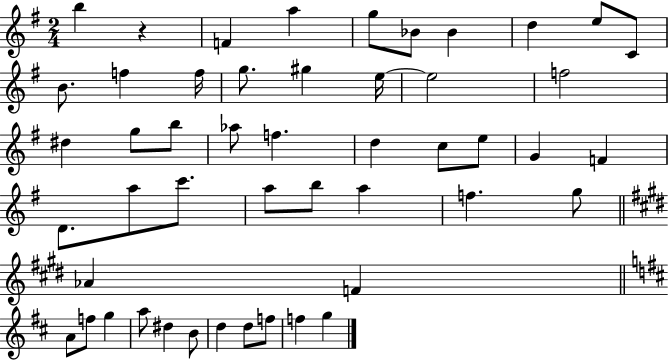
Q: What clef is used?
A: treble